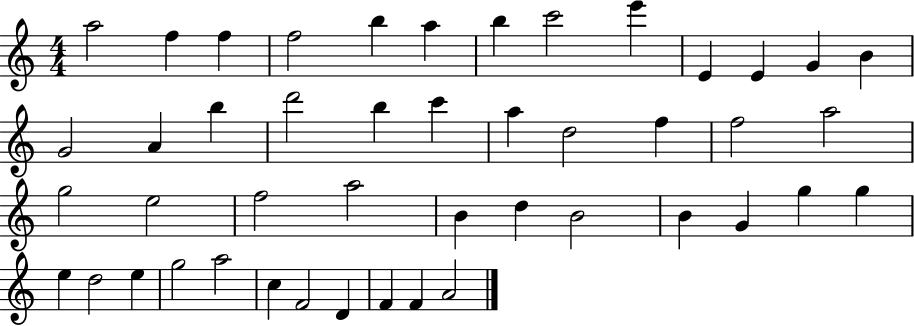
{
  \clef treble
  \numericTimeSignature
  \time 4/4
  \key c \major
  a''2 f''4 f''4 | f''2 b''4 a''4 | b''4 c'''2 e'''4 | e'4 e'4 g'4 b'4 | \break g'2 a'4 b''4 | d'''2 b''4 c'''4 | a''4 d''2 f''4 | f''2 a''2 | \break g''2 e''2 | f''2 a''2 | b'4 d''4 b'2 | b'4 g'4 g''4 g''4 | \break e''4 d''2 e''4 | g''2 a''2 | c''4 f'2 d'4 | f'4 f'4 a'2 | \break \bar "|."
}